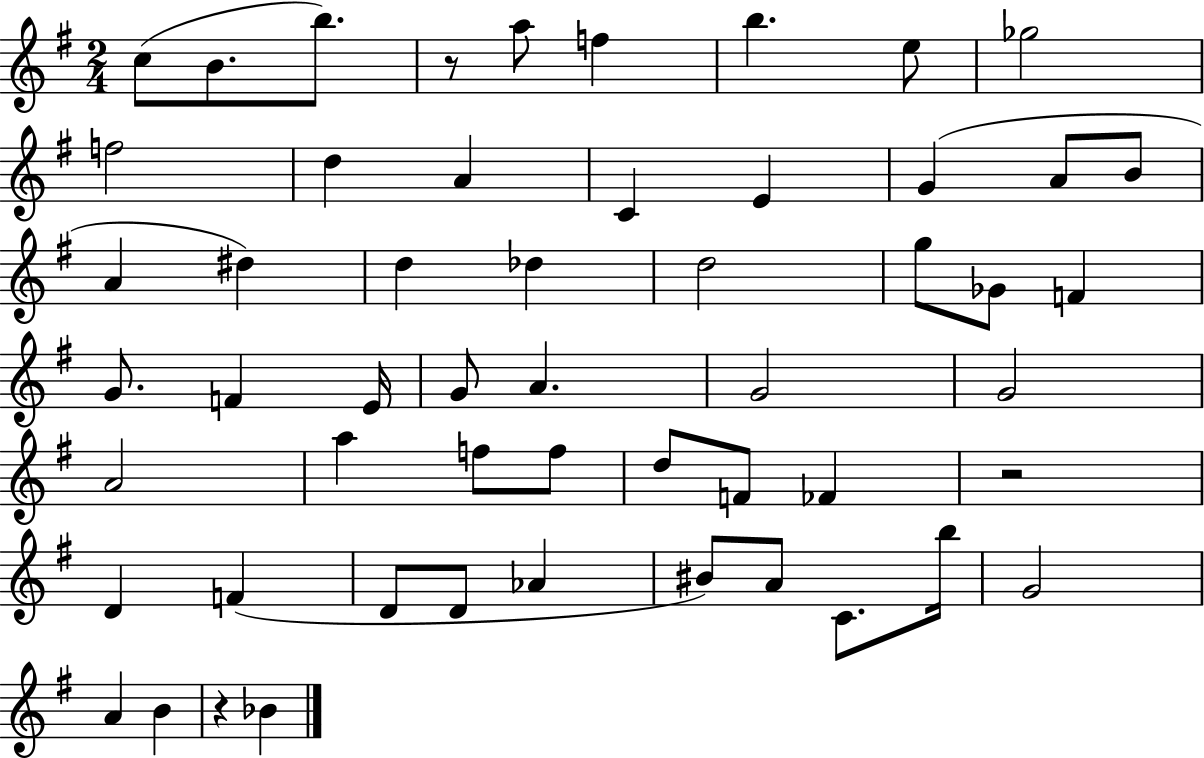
{
  \clef treble
  \numericTimeSignature
  \time 2/4
  \key g \major
  c''8( b'8. b''8.) | r8 a''8 f''4 | b''4. e''8 | ges''2 | \break f''2 | d''4 a'4 | c'4 e'4 | g'4( a'8 b'8 | \break a'4 dis''4) | d''4 des''4 | d''2 | g''8 ges'8 f'4 | \break g'8. f'4 e'16 | g'8 a'4. | g'2 | g'2 | \break a'2 | a''4 f''8 f''8 | d''8 f'8 fes'4 | r2 | \break d'4 f'4( | d'8 d'8 aes'4 | bis'8) a'8 c'8. b''16 | g'2 | \break a'4 b'4 | r4 bes'4 | \bar "|."
}